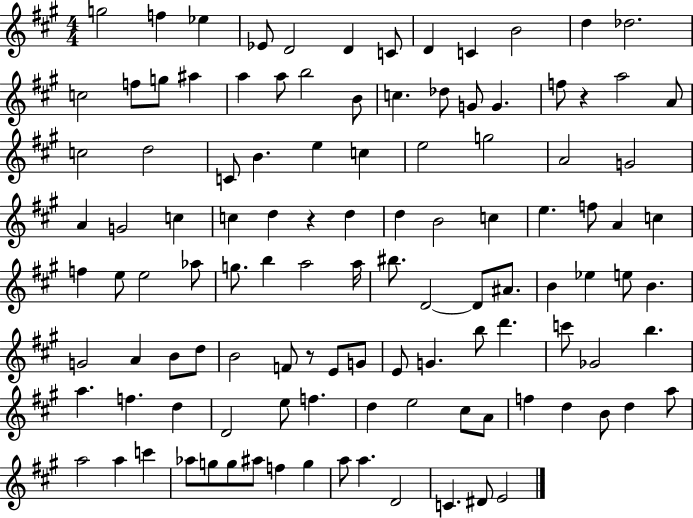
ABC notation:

X:1
T:
M:4/4
L:1/8
K:A
=g4 =f2 _e2 | _E D4 D2 =C | D2 =C2 B4 | d2 _d6 |
=c4 =f =g ^a2 | a2 a b4 B | =c3 _d =G =G3 | =f z2 a4 A |
=c4 d4 | =C B3 e2 =c2 | e4 =g4 | A4 =G4 |
A2 =G4 =c2 | =c2 d2 z2 d2 | d2 B4 =c2 | e3 =f A2 =c2 |
=f2 e e4 _a | =g3/2 b2 a4 a/2 | ^b3/2 D4- D ^A3/2 | B2 _e2 =e B3 |
=G4 A2 B d | B4 =F z E =G | E =G3 b d'3 | =c' _G4 b3 |
a3 =f3 d2 | D4 e =f3 | d2 e4 c A | =f2 d2 B d2 a |
a4 a2 =c'2 | _a =g =g ^a =f2 =g2 | a a3 D4 | =C3 ^D E4 |]